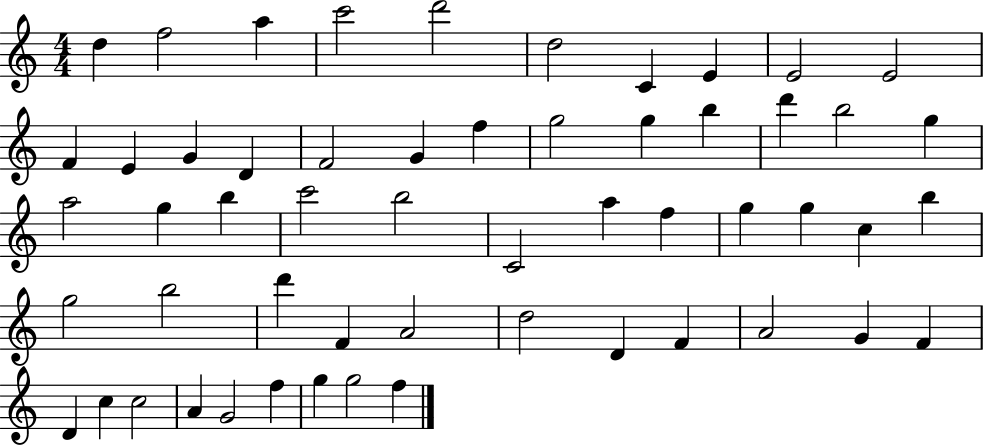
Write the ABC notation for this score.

X:1
T:
M:4/4
L:1/8
K:C
d2 f4 a2 | c'4 d'4 | d4 C2 E2 | E4 E4 |
F2 E2 G2 D2 | F4 G2 f2 | g4 g2 b2 | d'2 b4 g2 |
a4 g2 b2 | c'4 b4 | C4 a2 f2 | g2 g2 c2 b2 |
g4 b4 | d'2 F2 A4 | d4 D2 F2 | A4 G2 F2 |
D2 c2 c4 | A2 G4 f2 | g2 g4 f2 |]